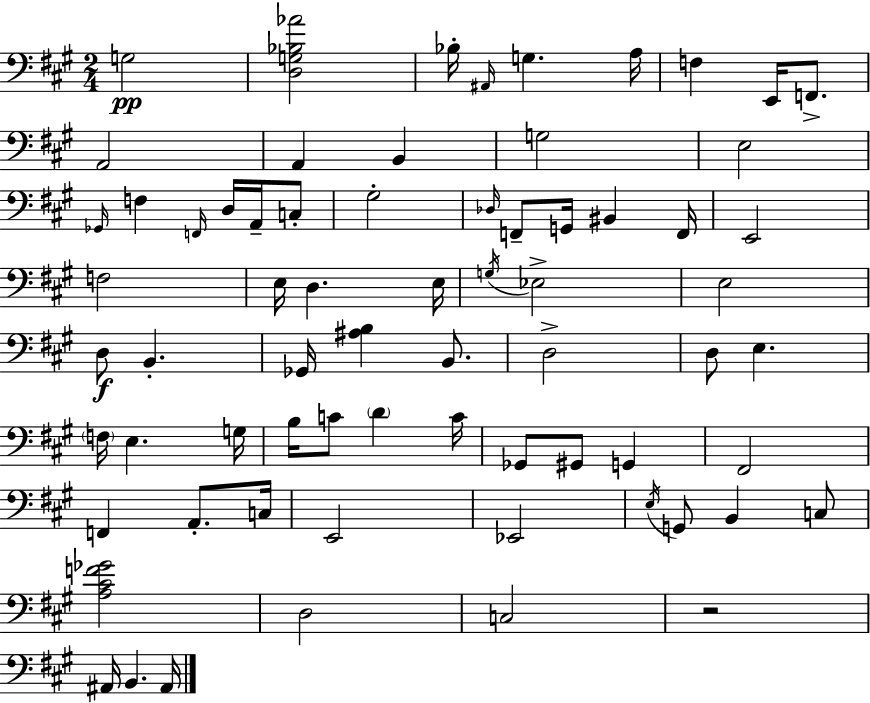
G3/h [D3,G3,Bb3,Ab4]/h Bb3/s {A#2/s} G3/q. A3/s F3/q E2/s F2/e. A2/h A2/q B2/q G3/h E3/h {Gb2/s} F3/q {F2/s} D3/s A2/s C3/e G#3/h {Db3/s} F2/e G2/s B#2/q F2/s E2/h F3/h E3/s D3/q. E3/s {G3/s} Eb3/h E3/h D3/e B2/q. Gb2/s [A#3,B3]/q B2/e. D3/h D3/e E3/q. F3/s E3/q. G3/s B3/s C4/e D4/q C4/s Gb2/e G#2/e G2/q F#2/h F2/q A2/e. C3/s E2/h Eb2/h {E3/s} G2/e B2/q C3/e [A3,C#4,F4,Gb4]/h D3/h C3/h R/h A#2/s B2/q. A#2/s